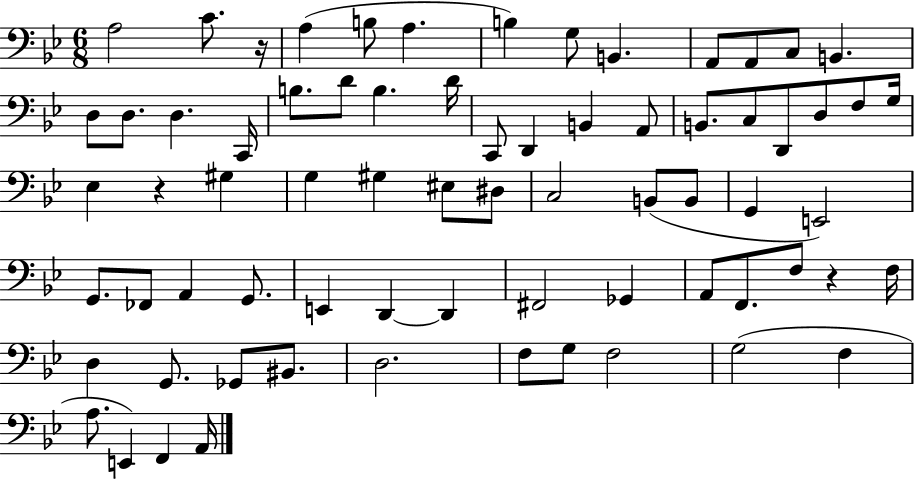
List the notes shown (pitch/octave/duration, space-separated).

A3/h C4/e. R/s A3/q B3/e A3/q. B3/q G3/e B2/q. A2/e A2/e C3/e B2/q. D3/e D3/e. D3/q. C2/s B3/e. D4/e B3/q. D4/s C2/e D2/q B2/q A2/e B2/e. C3/e D2/e D3/e F3/e G3/s Eb3/q R/q G#3/q G3/q G#3/q E#3/e D#3/e C3/h B2/e B2/e G2/q E2/h G2/e. Fb2/e A2/q G2/e. E2/q D2/q D2/q F#2/h Gb2/q A2/e F2/e. F3/e R/q F3/s D3/q G2/e. Gb2/e B#2/e. D3/h. F3/e G3/e F3/h G3/h F3/q A3/e. E2/q F2/q A2/s